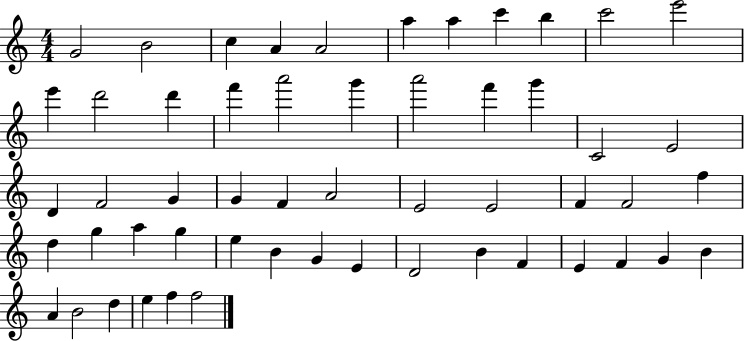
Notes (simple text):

G4/h B4/h C5/q A4/q A4/h A5/q A5/q C6/q B5/q C6/h E6/h E6/q D6/h D6/q F6/q A6/h G6/q A6/h F6/q G6/q C4/h E4/h D4/q F4/h G4/q G4/q F4/q A4/h E4/h E4/h F4/q F4/h F5/q D5/q G5/q A5/q G5/q E5/q B4/q G4/q E4/q D4/h B4/q F4/q E4/q F4/q G4/q B4/q A4/q B4/h D5/q E5/q F5/q F5/h